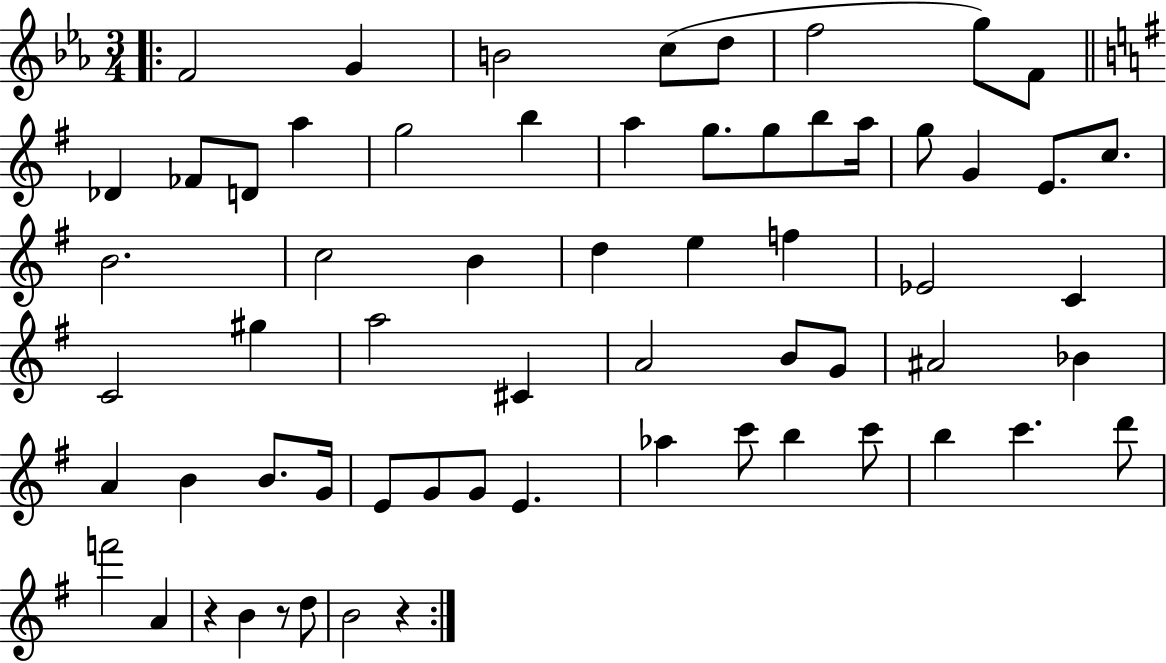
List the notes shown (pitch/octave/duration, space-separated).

F4/h G4/q B4/h C5/e D5/e F5/h G5/e F4/e Db4/q Fb4/e D4/e A5/q G5/h B5/q A5/q G5/e. G5/e B5/e A5/s G5/e G4/q E4/e. C5/e. B4/h. C5/h B4/q D5/q E5/q F5/q Eb4/h C4/q C4/h G#5/q A5/h C#4/q A4/h B4/e G4/e A#4/h Bb4/q A4/q B4/q B4/e. G4/s E4/e G4/e G4/e E4/q. Ab5/q C6/e B5/q C6/e B5/q C6/q. D6/e F6/h A4/q R/q B4/q R/e D5/e B4/h R/q